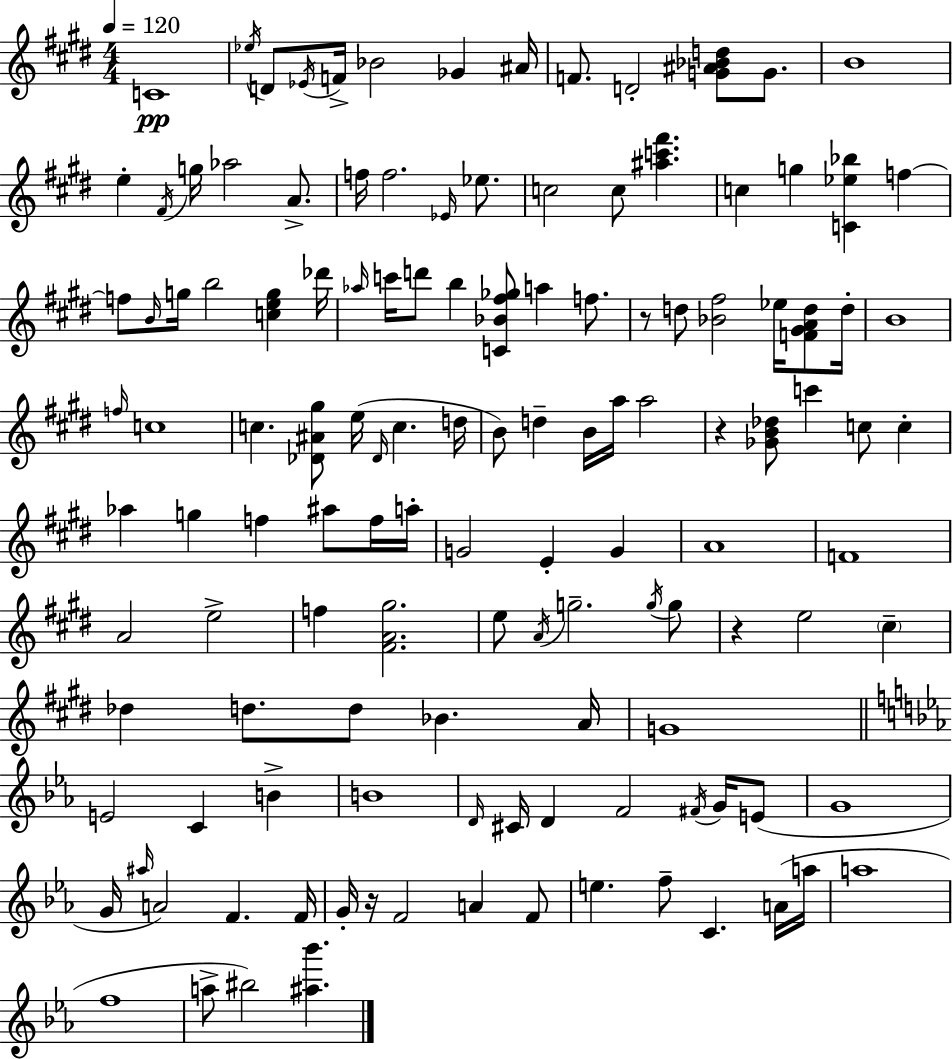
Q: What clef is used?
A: treble